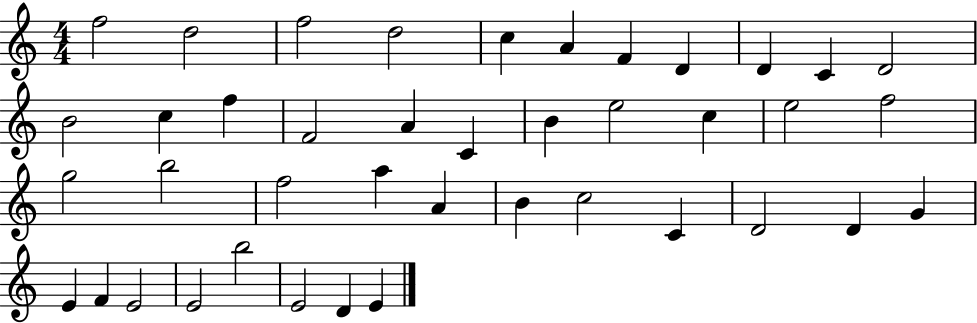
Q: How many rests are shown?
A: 0